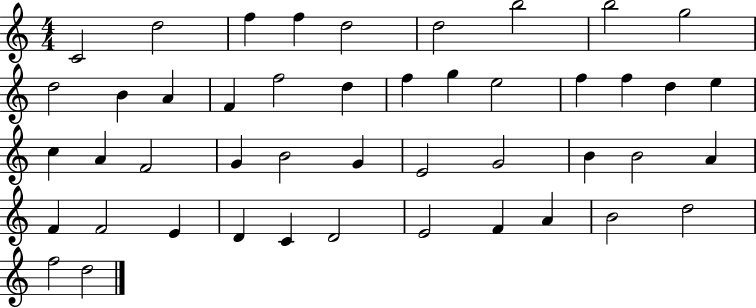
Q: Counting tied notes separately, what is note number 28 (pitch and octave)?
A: G4